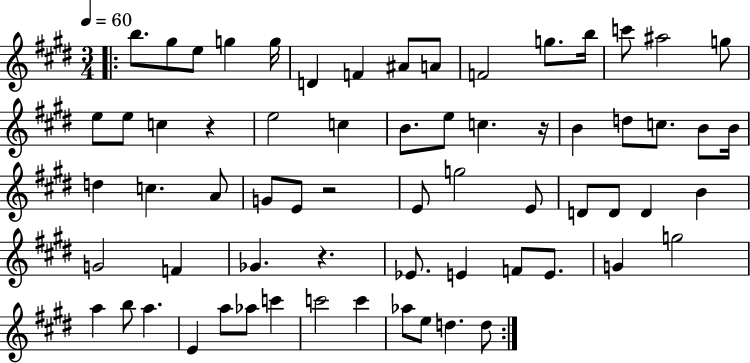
B5/e. G#5/e E5/e G5/q G5/s D4/q F4/q A#4/e A4/e F4/h G5/e. B5/s C6/e A#5/h G5/e E5/e E5/e C5/q R/q E5/h C5/q B4/e. E5/e C5/q. R/s B4/q D5/e C5/e. B4/e B4/s D5/q C5/q. A4/e G4/e E4/e R/h E4/e G5/h E4/e D4/e D4/e D4/q B4/q G4/h F4/q Gb4/q. R/q. Eb4/e. E4/q F4/e E4/e. G4/q G5/h A5/q B5/e A5/q. E4/q A5/e Ab5/e C6/q C6/h C6/q Ab5/e E5/e D5/q. D5/e